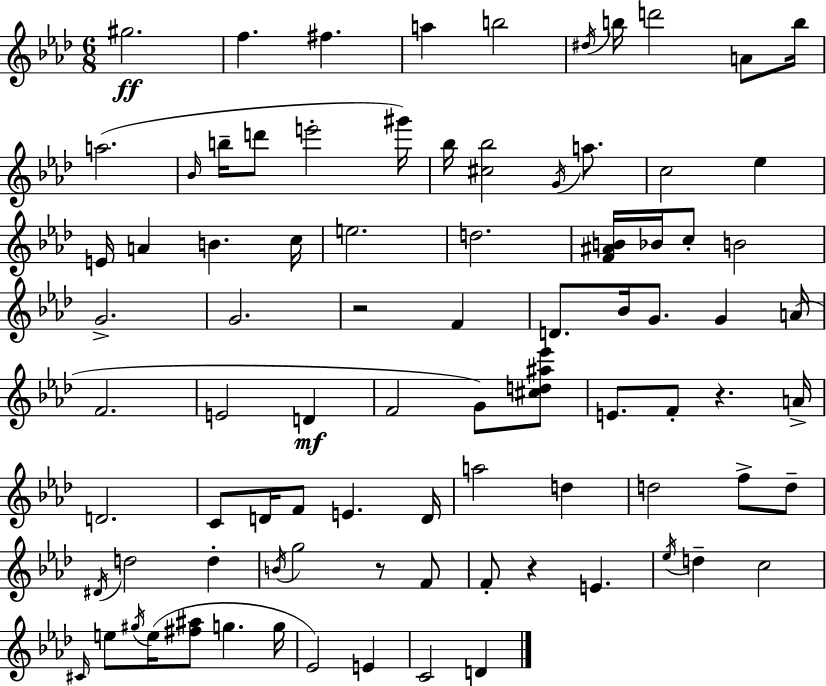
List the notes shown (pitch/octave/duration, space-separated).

G#5/h. F5/q. F#5/q. A5/q B5/h {D#5/s} B5/s D6/h A4/e B5/s A5/h. {Bb4/s} B5/s D6/e E6/h G#6/s Bb5/s [C#5,Bb5]/h {G4/s} A5/e. C5/h Eb5/q E4/s A4/q B4/q. C5/s E5/h. D5/h. [F4,A#4,B4]/s Bb4/s C5/e B4/h G4/h. G4/h. R/h F4/q D4/e. Bb4/s G4/e. G4/q A4/s F4/h. E4/h D4/q F4/h G4/e [C#5,D5,A#5,Eb6]/e E4/e. F4/e R/q. A4/s D4/h. C4/e D4/s F4/e E4/q. D4/s A5/h D5/q D5/h F5/e D5/e {D#4/s} D5/h D5/q {B4/s} G5/h R/e F4/e F4/e R/q E4/q. {Eb5/s} D5/q C5/h {C#4/s} E5/e {G#5/s} E5/s [F#5,A#5]/e G5/q. G5/s Eb4/h E4/q C4/h D4/q